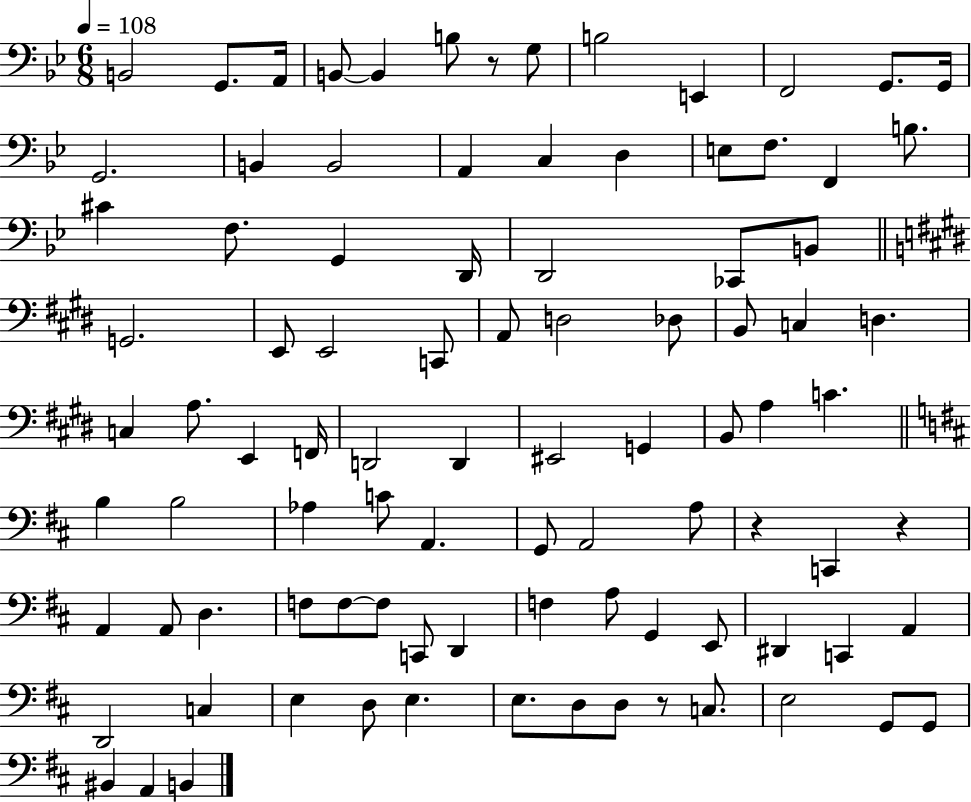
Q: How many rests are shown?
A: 4